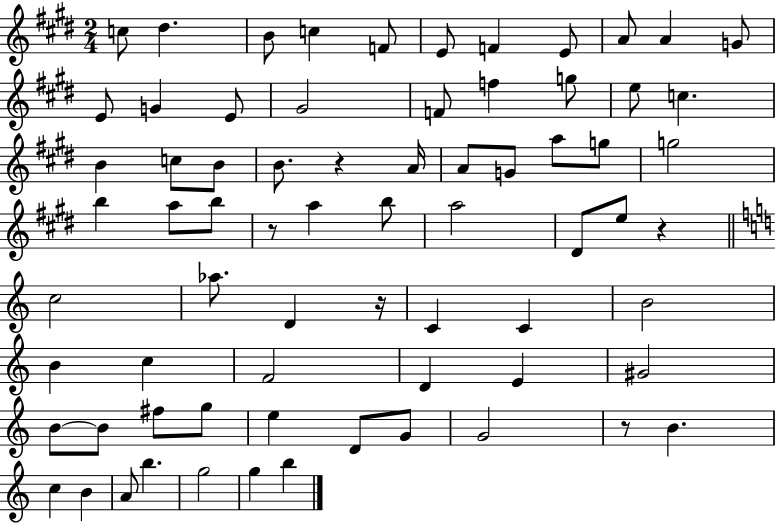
C5/e D#5/q. B4/e C5/q F4/e E4/e F4/q E4/e A4/e A4/q G4/e E4/e G4/q E4/e G#4/h F4/e F5/q G5/e E5/e C5/q. B4/q C5/e B4/e B4/e. R/q A4/s A4/e G4/e A5/e G5/e G5/h B5/q A5/e B5/e R/e A5/q B5/e A5/h D#4/e E5/e R/q C5/h Ab5/e. D4/q R/s C4/q C4/q B4/h B4/q C5/q F4/h D4/q E4/q G#4/h B4/e B4/e F#5/e G5/e E5/q D4/e G4/e G4/h R/e B4/q. C5/q B4/q A4/e B5/q. G5/h G5/q B5/q